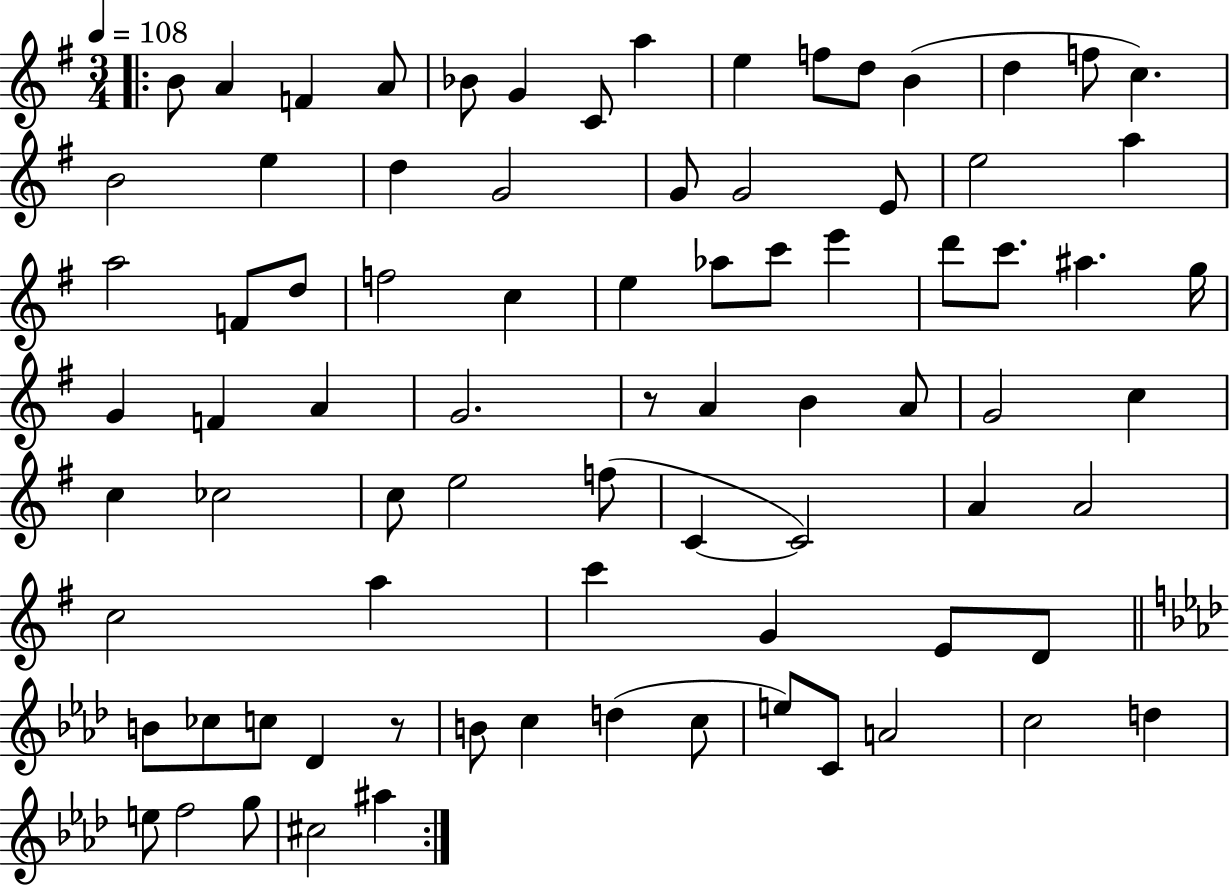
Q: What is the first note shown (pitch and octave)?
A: B4